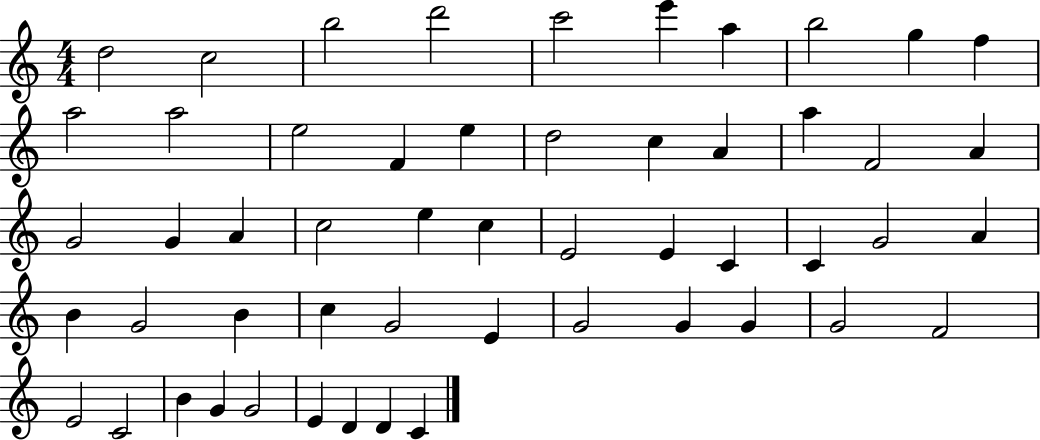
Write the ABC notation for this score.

X:1
T:
M:4/4
L:1/8
K:C
d4 c4 | b4 d'4 | c'4 e'2 a2 | b4 g2 f2 |
a4 a4 | e4 F2 e2 | d4 c2 A2 | a2 F4 A2 |
G4 G2 A2 | c4 e2 c2 | E4 E2 C2 | C2 G4 A2 |
B2 G4 B2 | c2 G4 E2 | G4 G2 G2 | G4 F4 |
E4 C4 | B2 G2 G4 | E2 D2 D2 C2 |]